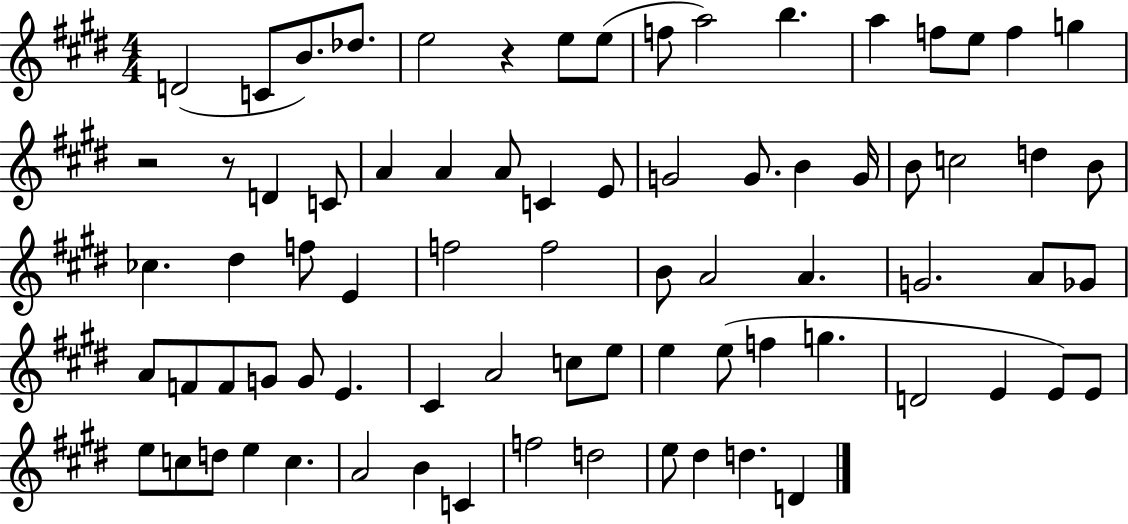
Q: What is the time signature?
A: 4/4